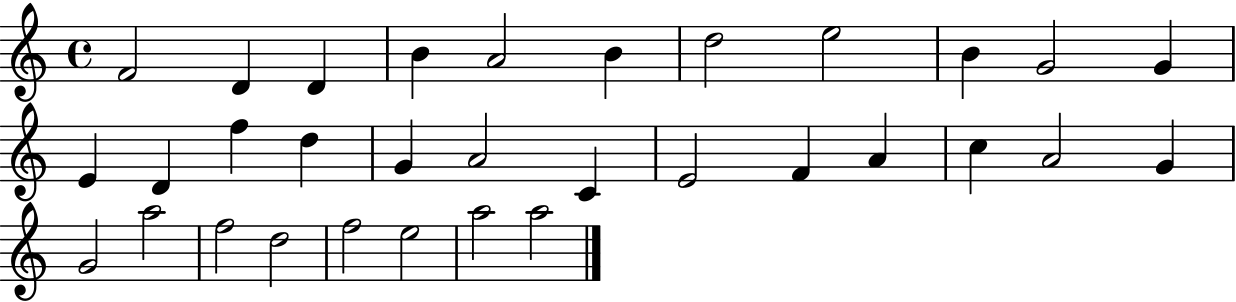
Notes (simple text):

F4/h D4/q D4/q B4/q A4/h B4/q D5/h E5/h B4/q G4/h G4/q E4/q D4/q F5/q D5/q G4/q A4/h C4/q E4/h F4/q A4/q C5/q A4/h G4/q G4/h A5/h F5/h D5/h F5/h E5/h A5/h A5/h